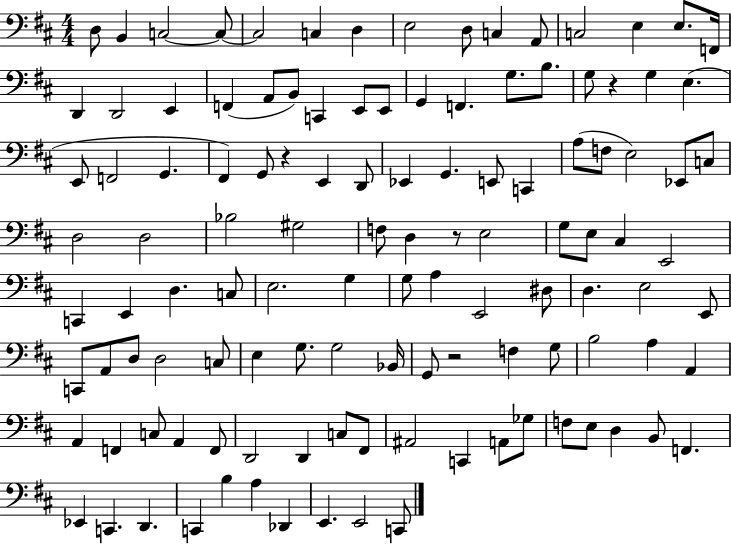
D3/e B2/q C3/h C3/e C3/h C3/q D3/q E3/h D3/e C3/q A2/e C3/h E3/q E3/e. F2/s D2/q D2/h E2/q F2/q A2/e B2/e C2/q E2/e E2/e G2/q F2/q. G3/e. B3/e. G3/e R/q G3/q E3/q. E2/e F2/h G2/q. F#2/q G2/e R/q E2/q D2/e Eb2/q G2/q. E2/e C2/q A3/e F3/e E3/h Eb2/e C3/e D3/h D3/h Bb3/h G#3/h F3/e D3/q R/e E3/h G3/e E3/e C#3/q E2/h C2/q E2/q D3/q. C3/e E3/h. G3/q G3/e A3/q E2/h D#3/e D3/q. E3/h E2/e C2/e A2/e D3/e D3/h C3/e E3/q G3/e. G3/h Bb2/s G2/e R/h F3/q G3/e B3/h A3/q A2/q A2/q F2/q C3/e A2/q F2/e D2/h D2/q C3/e F#2/e A#2/h C2/q A2/e Gb3/e F3/e E3/e D3/q B2/e F2/q. Eb2/q C2/q. D2/q. C2/q B3/q A3/q Db2/q E2/q. E2/h C2/e